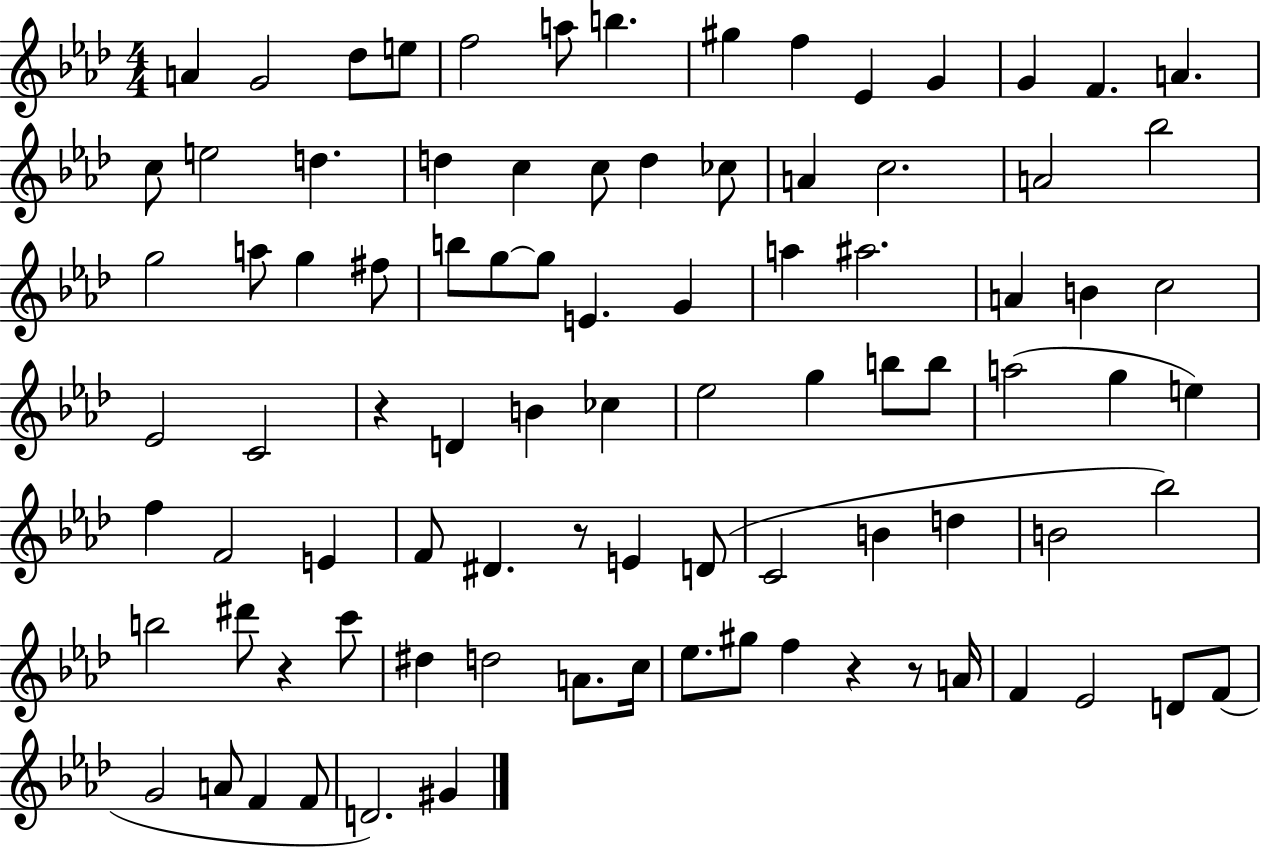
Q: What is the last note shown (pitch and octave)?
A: G#4